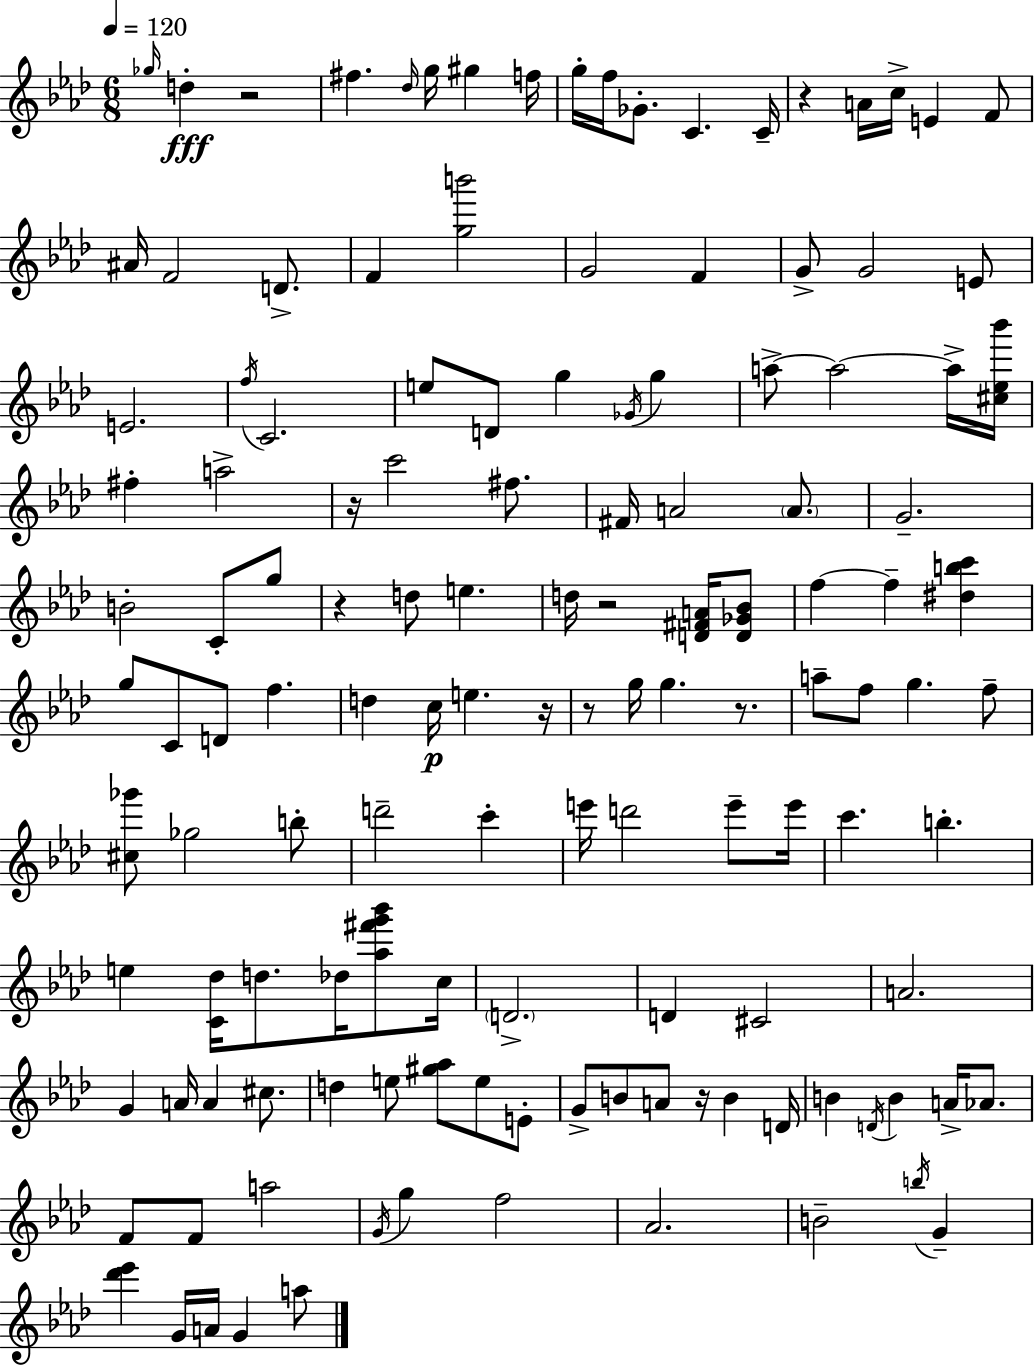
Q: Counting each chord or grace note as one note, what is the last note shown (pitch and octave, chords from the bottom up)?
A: A5